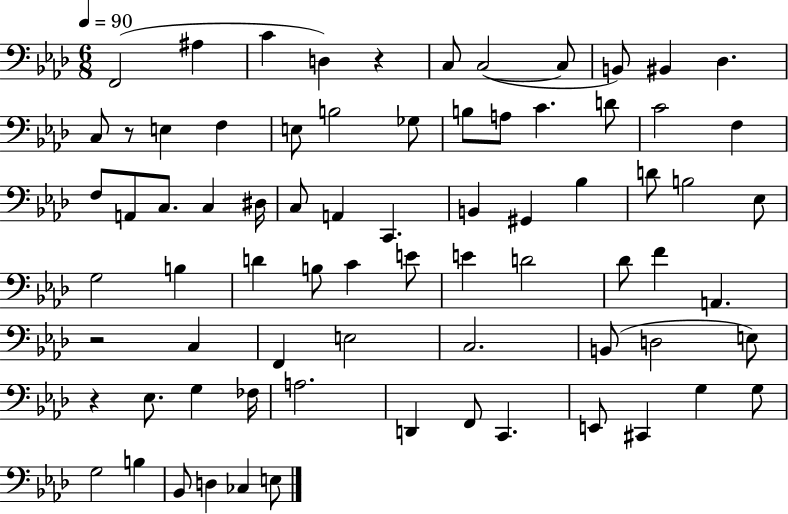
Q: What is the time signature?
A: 6/8